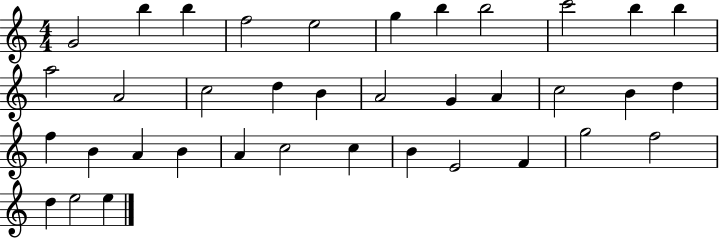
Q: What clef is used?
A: treble